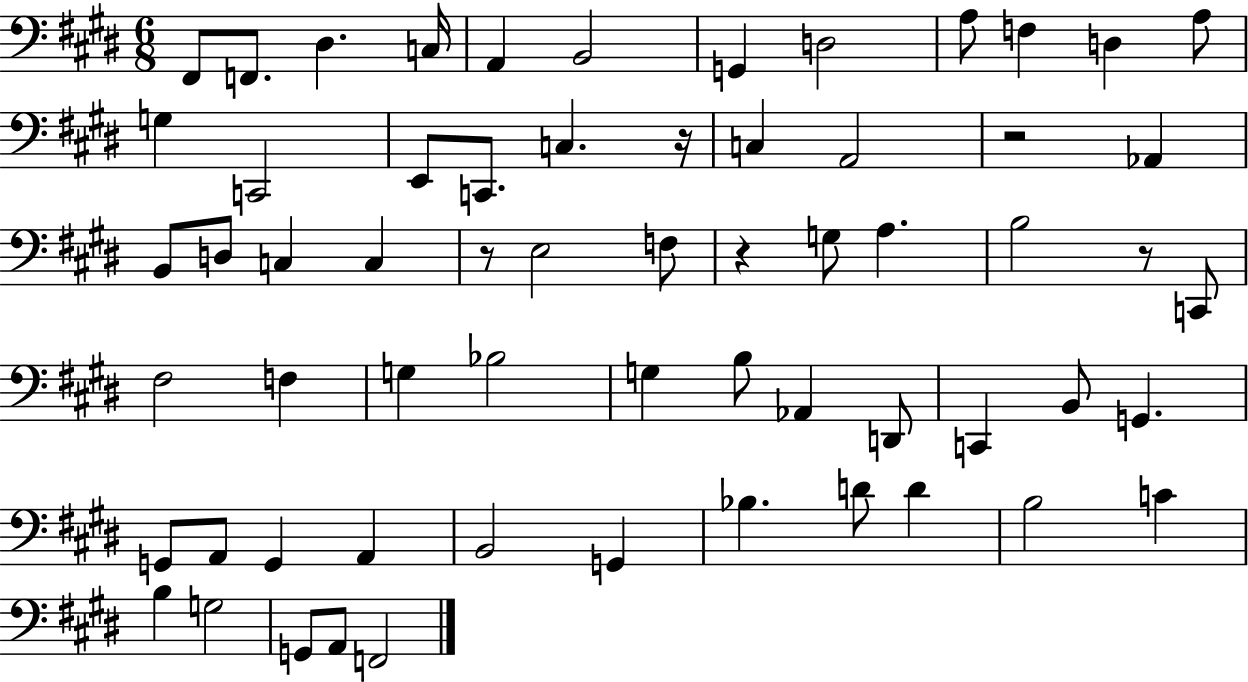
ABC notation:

X:1
T:
M:6/8
L:1/8
K:E clef=bass
F,, =F,,3/2 D,3 =C,/2 | A,,2 B,,4 | =G,,2 =D,4 | A, =F,2 =D,2 A, |
=G,2 =C,,4 | E,, =C,,3/2 =C,3 z/2 | =C,2 A,,4 | z4 _A,,2 |
B,, =D, =C,2 =C,2 | z E,4 =F, | z2 =G, A,3 | B,4 z =C,, |
F,4 =F,2 | =G,2 _B,4 | =G,2 B, _A,,2 =D,, | =C,,2 B,, =G,,3 |
=G,, A,, =G,,2 A,,2 | B,,4 =G,,2 | _B,3 =D =D2 | B,4 =C2 |
B,2 =G,4 | =G,, A,, =F,,4 |]